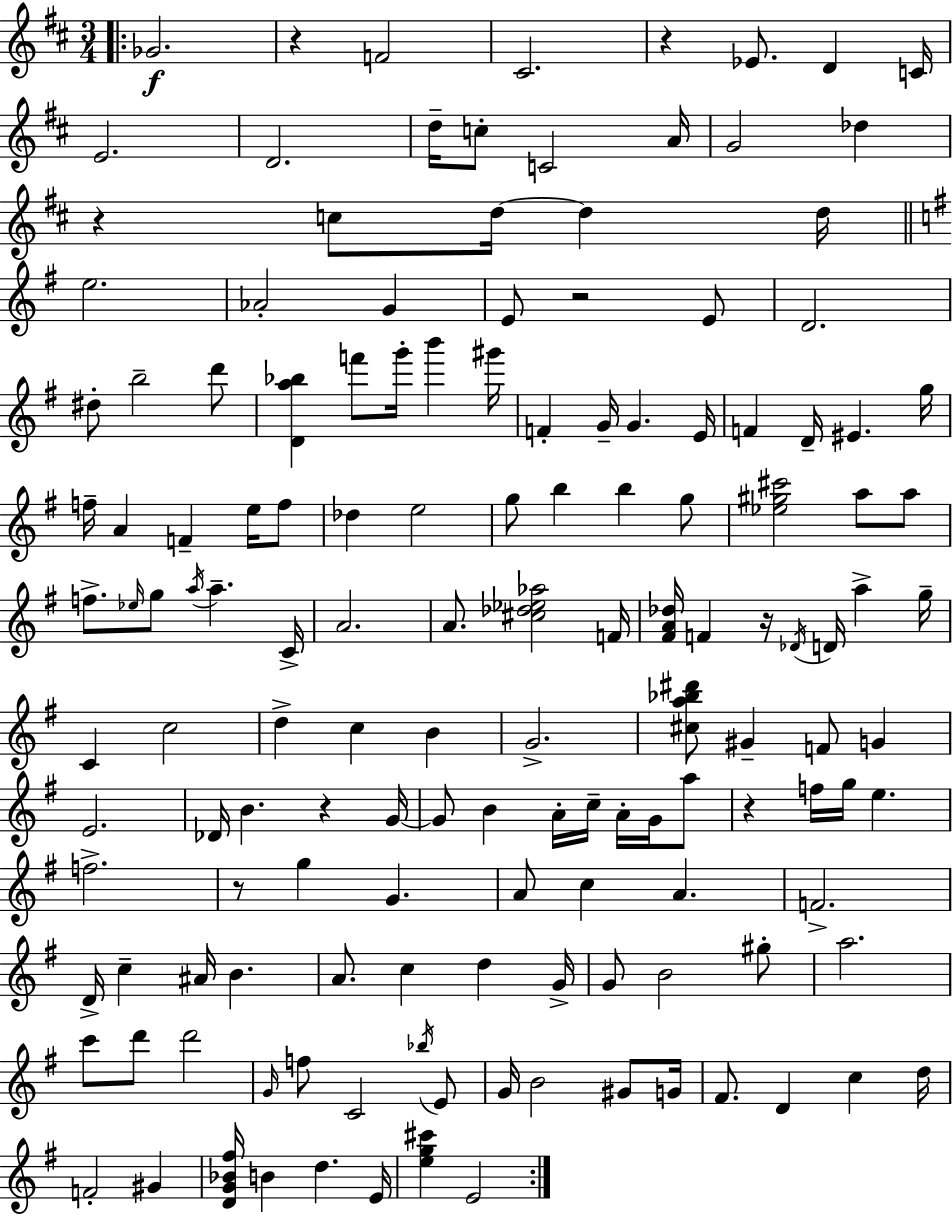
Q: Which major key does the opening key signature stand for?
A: D major